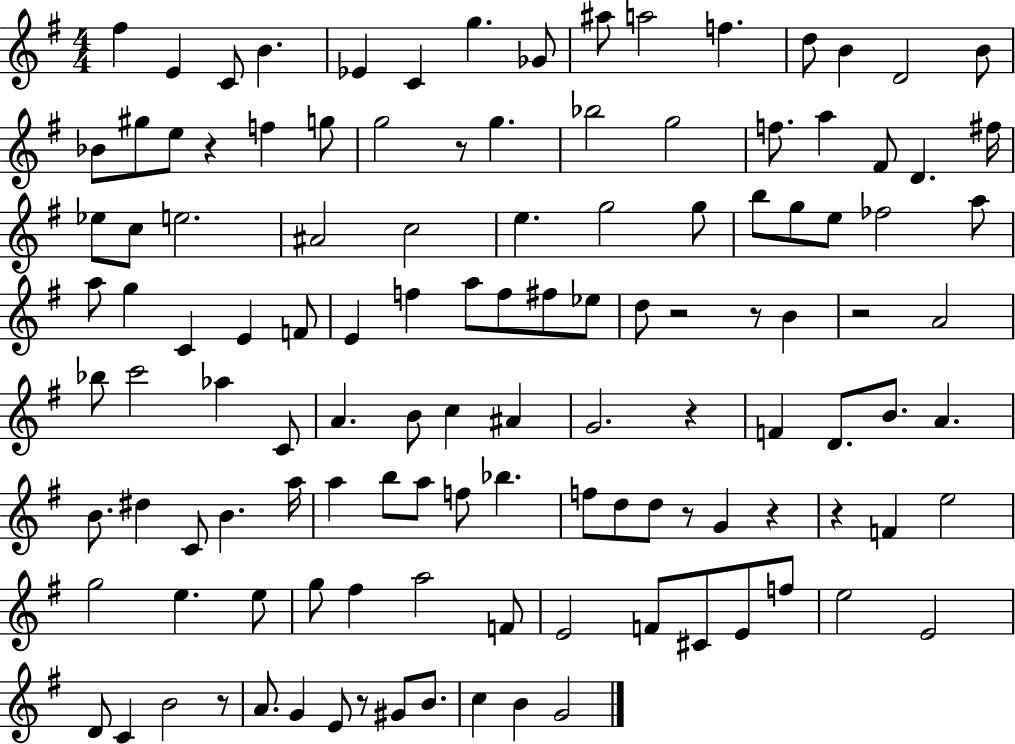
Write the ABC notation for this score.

X:1
T:
M:4/4
L:1/8
K:G
f2 E2 C B3 | _E2 C2 g3 _G | ^a =a4 =f3 | d B2 D4 B |
_B ^g e z2 =f2 =g | g4 z g3 | _b4 g4 | =f3/2 a2 ^F D3 ^f/2 |
_e c =e6 | ^A4 c4 | e3 g4 g | b g e _f4 a |
a g2 C2 E2 =F | E2 =f2 a =f ^f _e | d z4 z B2 | z4 A4 |
_b c'4 _a2 C | A3 B c2 ^A2 | G6 z2 | =F2 D3/2 B3/2 A3 |
B3/2 ^d2 C B3 a/2 | a2 b a =f _b3 | =f d d z G2 z2 | z2 =F2 e4 |
g4 e3 e | g f2 a4 =F | E4 =F ^C E =f | e4 E4 |
D C2 B4 z | A3/2 G2 E z ^G B3/2 | c2 B2 G4 |]